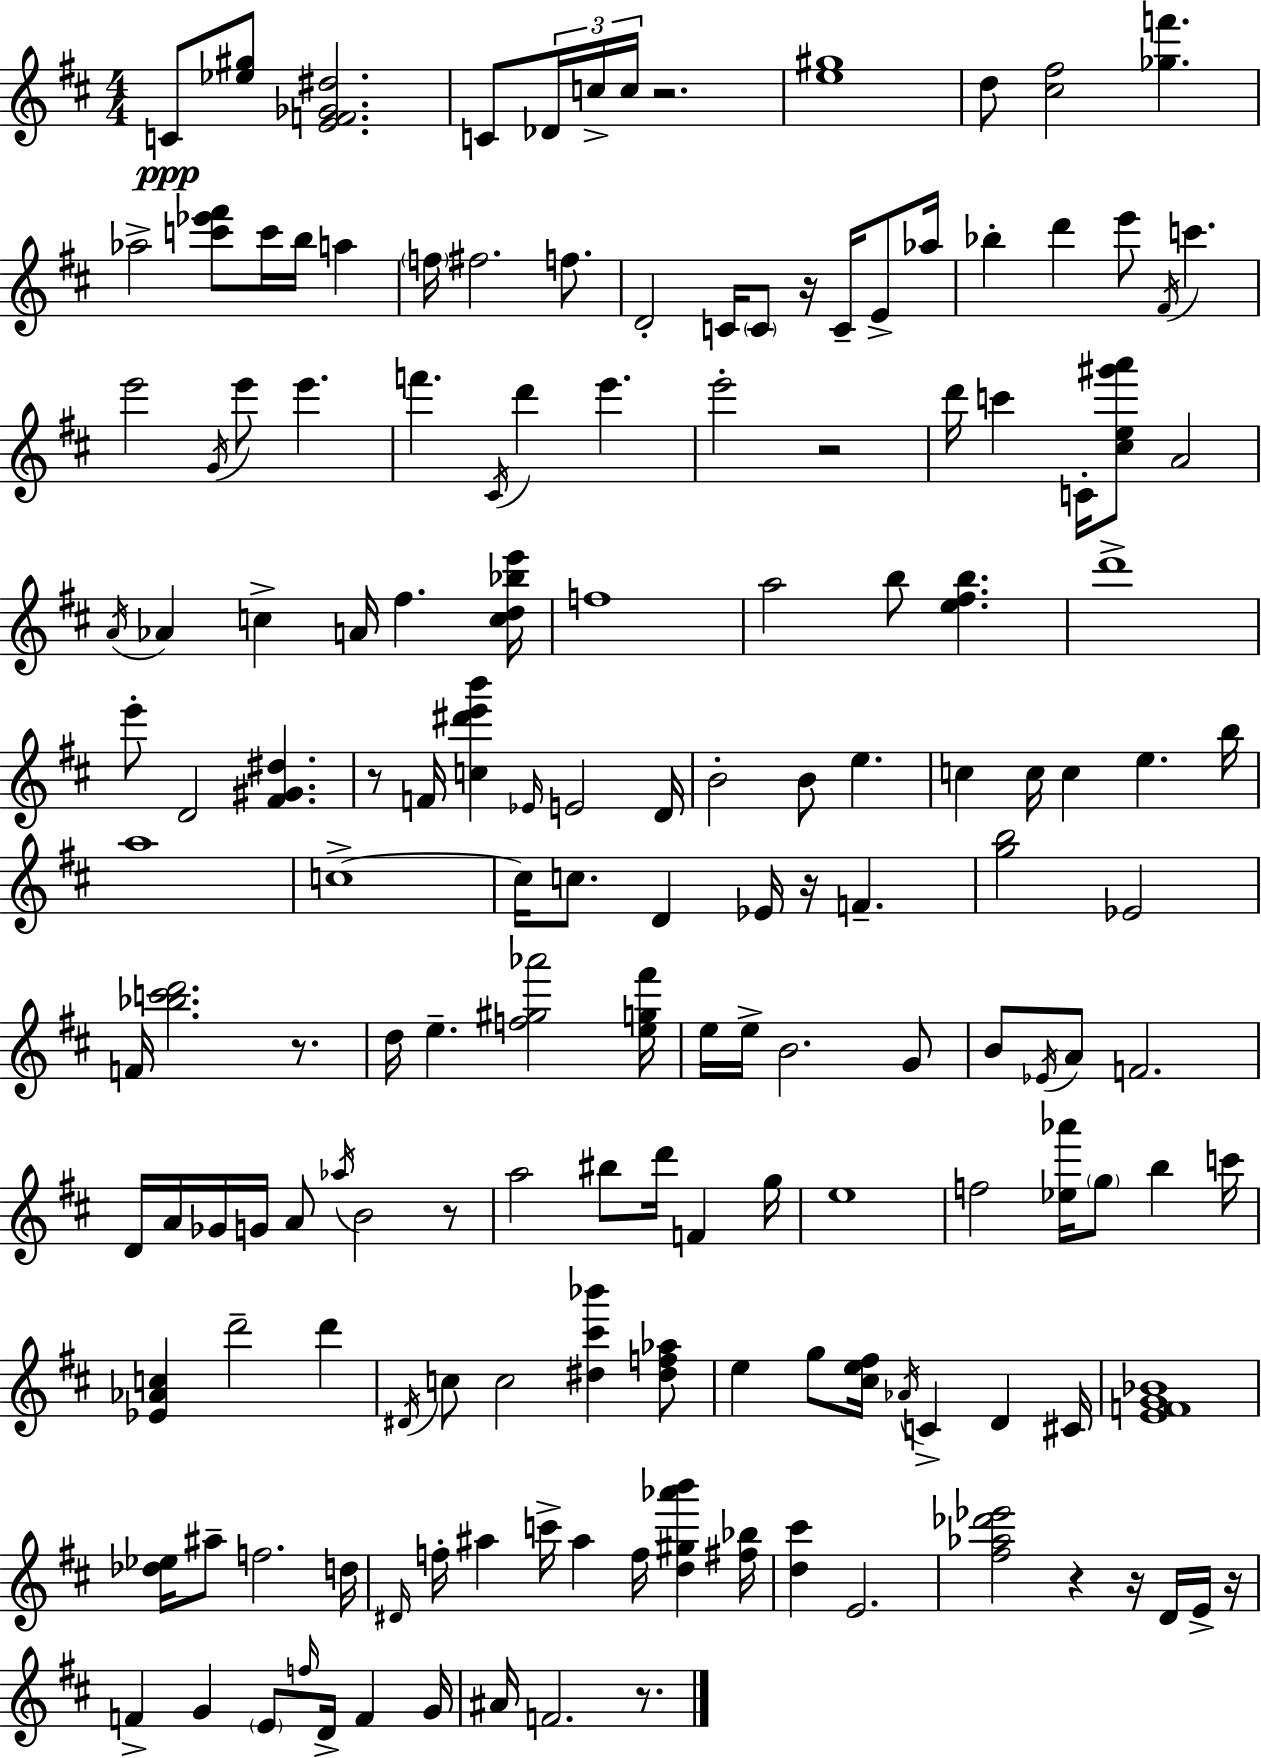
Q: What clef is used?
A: treble